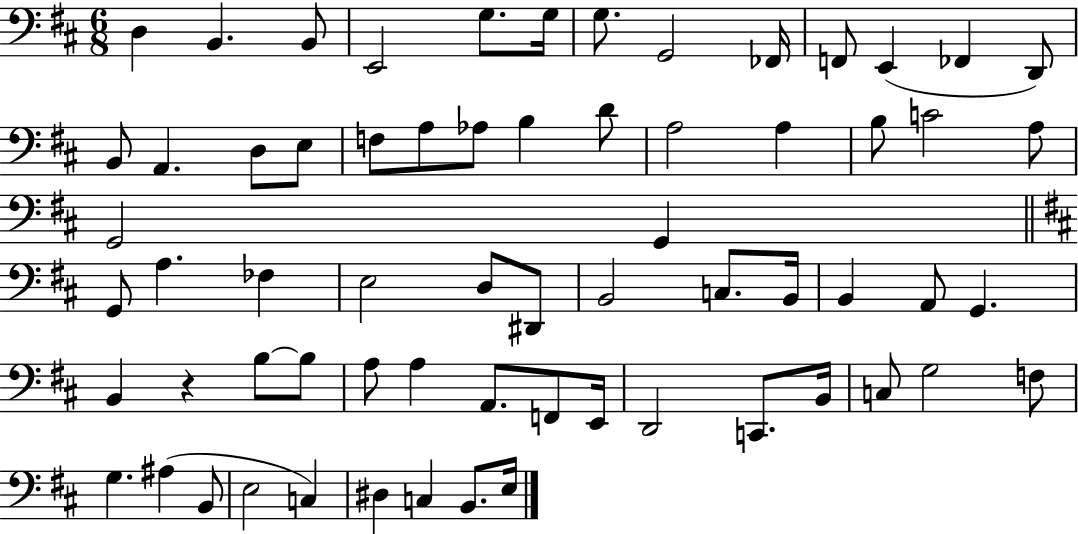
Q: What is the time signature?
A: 6/8